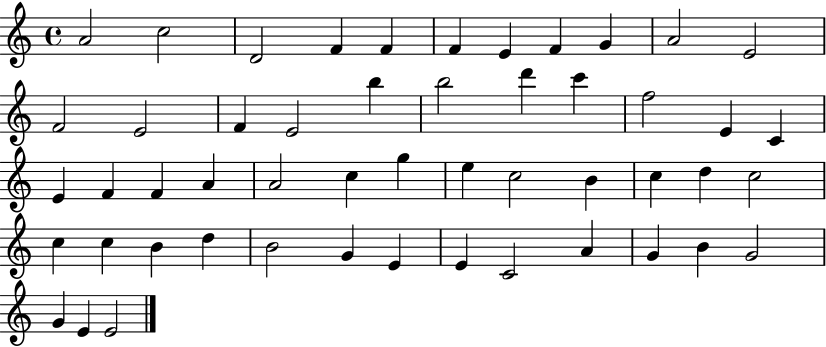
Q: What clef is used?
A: treble